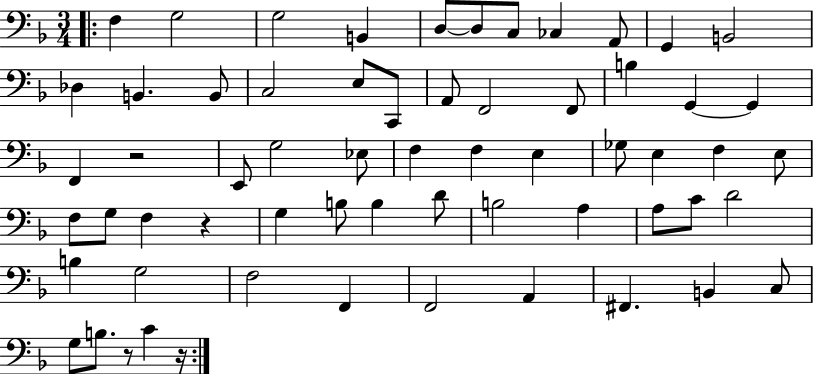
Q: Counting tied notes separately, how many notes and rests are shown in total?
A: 62